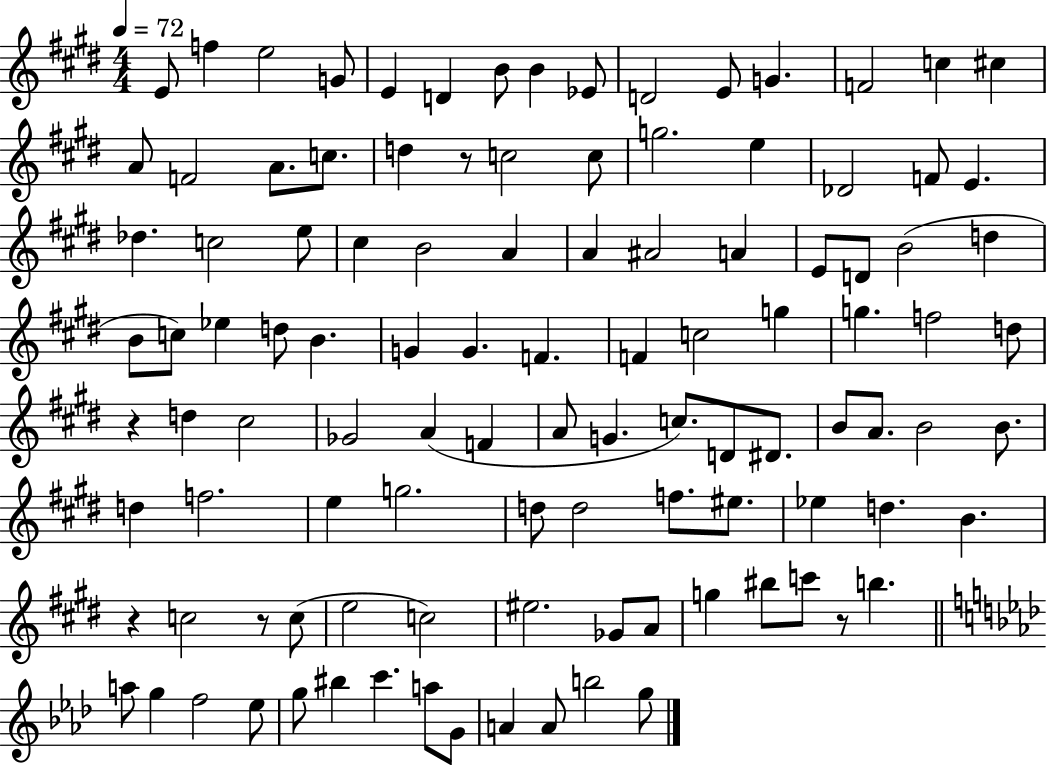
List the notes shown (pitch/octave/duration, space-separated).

E4/e F5/q E5/h G4/e E4/q D4/q B4/e B4/q Eb4/e D4/h E4/e G4/q. F4/h C5/q C#5/q A4/e F4/h A4/e. C5/e. D5/q R/e C5/h C5/e G5/h. E5/q Db4/h F4/e E4/q. Db5/q. C5/h E5/e C#5/q B4/h A4/q A4/q A#4/h A4/q E4/e D4/e B4/h D5/q B4/e C5/e Eb5/q D5/e B4/q. G4/q G4/q. F4/q. F4/q C5/h G5/q G5/q. F5/h D5/e R/q D5/q C#5/h Gb4/h A4/q F4/q A4/e G4/q. C5/e. D4/e D#4/e. B4/e A4/e. B4/h B4/e. D5/q F5/h. E5/q G5/h. D5/e D5/h F5/e. E#5/e. Eb5/q D5/q. B4/q. R/q C5/h R/e C5/e E5/h C5/h E#5/h. Gb4/e A4/e G5/q B#5/e C6/e R/e B5/q. A5/e G5/q F5/h Eb5/e G5/e B#5/q C6/q. A5/e G4/e A4/q A4/e B5/h G5/e